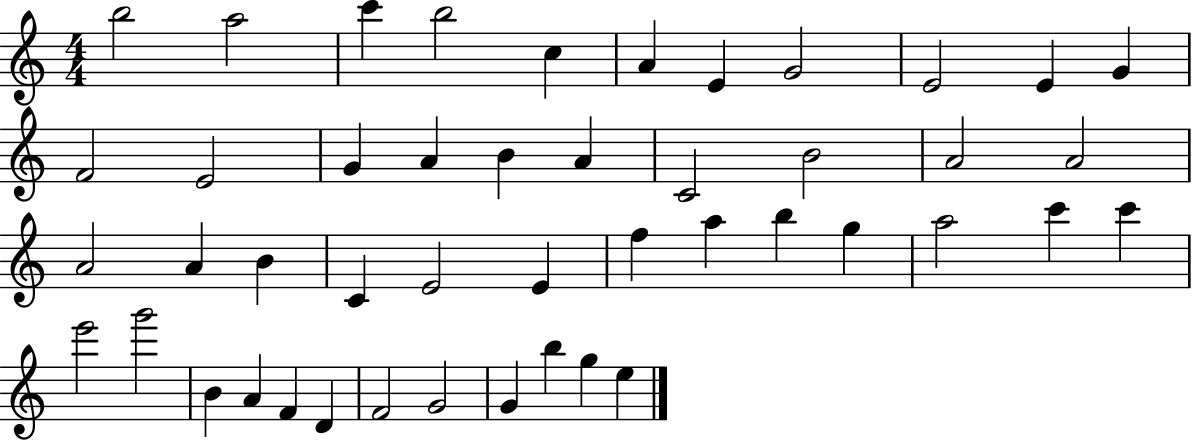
{
  \clef treble
  \numericTimeSignature
  \time 4/4
  \key c \major
  b''2 a''2 | c'''4 b''2 c''4 | a'4 e'4 g'2 | e'2 e'4 g'4 | \break f'2 e'2 | g'4 a'4 b'4 a'4 | c'2 b'2 | a'2 a'2 | \break a'2 a'4 b'4 | c'4 e'2 e'4 | f''4 a''4 b''4 g''4 | a''2 c'''4 c'''4 | \break e'''2 g'''2 | b'4 a'4 f'4 d'4 | f'2 g'2 | g'4 b''4 g''4 e''4 | \break \bar "|."
}